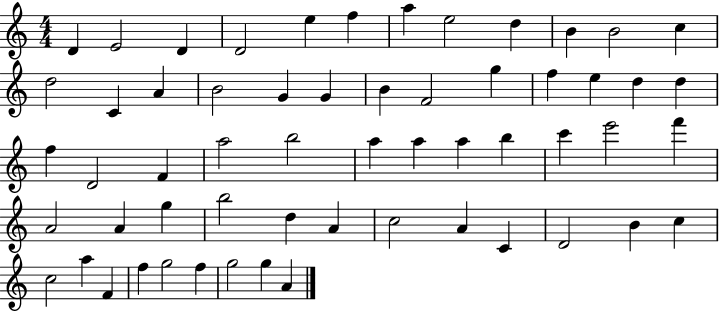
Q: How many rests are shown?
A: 0